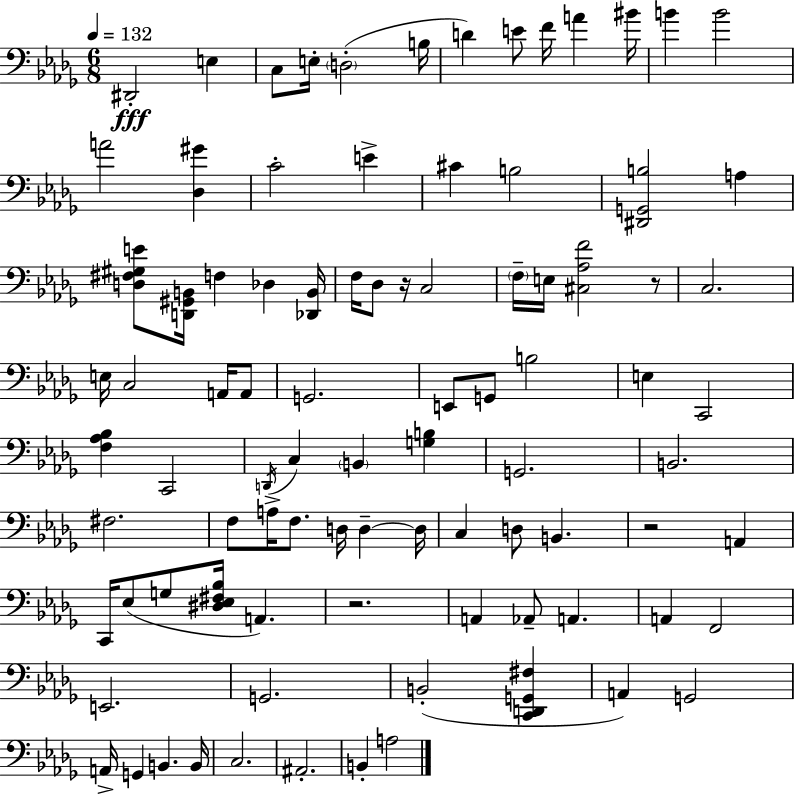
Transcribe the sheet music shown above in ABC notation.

X:1
T:
M:6/8
L:1/8
Q:1/4=132
K:Bbm clef=bass
!fff!.^D,,4 =E,2 | C, .=E,/2 (.=D,4 =B,/2 | =D2) =E F/2 =A2 ^B/2 | =B2 =B4 |
=A4 [D,^G]2 | .C4 !accent!=E2 | ^C2 =B,4 | [^D,,=G,,=B,]4 =A,2 |
[=D,^F,^G,=E] [=D,,^G,,=B,,]/2 =F,2 _D,2 [_D,,=B,,]/2 | F,/2 D, z/2 C,4 | !tenuto!F,/2 =E,/2 [^C,A,F]4 z | C,6 |
=E,/2 C,4 =A,,/2 =A,, | =G,,6 | =E,, =G,, =B,4 | =E,2 C,,4 |
[F,A,B,]2 C,,4 | {/=D,,/2} C,2 =B,,2 [=G,=B,]2 | =G,,6 | =B,,6 |
^F,6 | F, !accent!=A,/2 F,3/2 =D,/2 !tenuto!=D,2- =D,/2 | C,2 =D, =B,,3 | z4 =A,,2 |
C,,/2 (E, =G, [^D,E,^F,B,]/2 =A,,3) | z6 | =A,,2 !tenuto!_A,, =A,,3 | =A,,2 F,,4 |
=E,,6 | =G,,6 | (.=B,,4 [C,,=D,,=G,,^F,]2 | =A,,2) =G,,4 |
!accent!=A,,/2 =G,,2 =B,,3 =B,,/2 | C,6 | .^A,,6 | .=B,,2 =A,4 |]